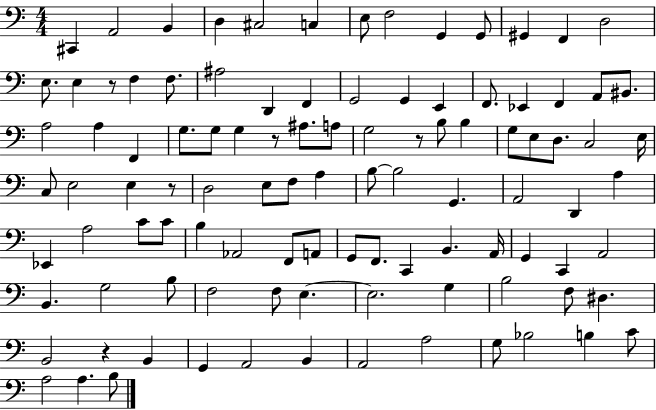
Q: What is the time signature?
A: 4/4